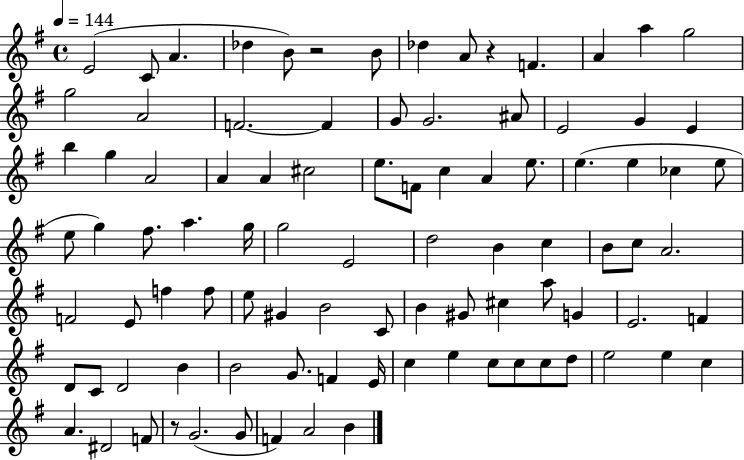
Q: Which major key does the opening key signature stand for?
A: G major